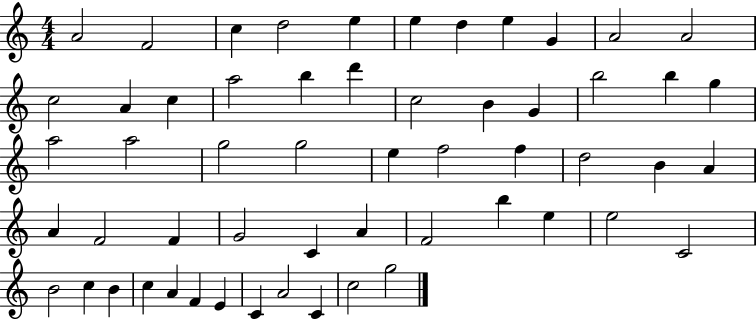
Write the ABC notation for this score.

X:1
T:
M:4/4
L:1/8
K:C
A4 F4 | c2 d4 e2 | e2 d2 e2 G2 | A4 A4 |
c4 A2 c2 | a4 b2 d'2 | c4 B2 G2 | b4 b2 g2 |
a4 a4 | g4 g4 | e2 f4 f2 | d4 B2 A2 |
A2 F4 F2 | G4 C2 A2 | F4 b2 e2 | e4 C4 |
B4 c2 B2 | c2 A2 F2 E2 | C2 A4 C2 | c4 g4 |]